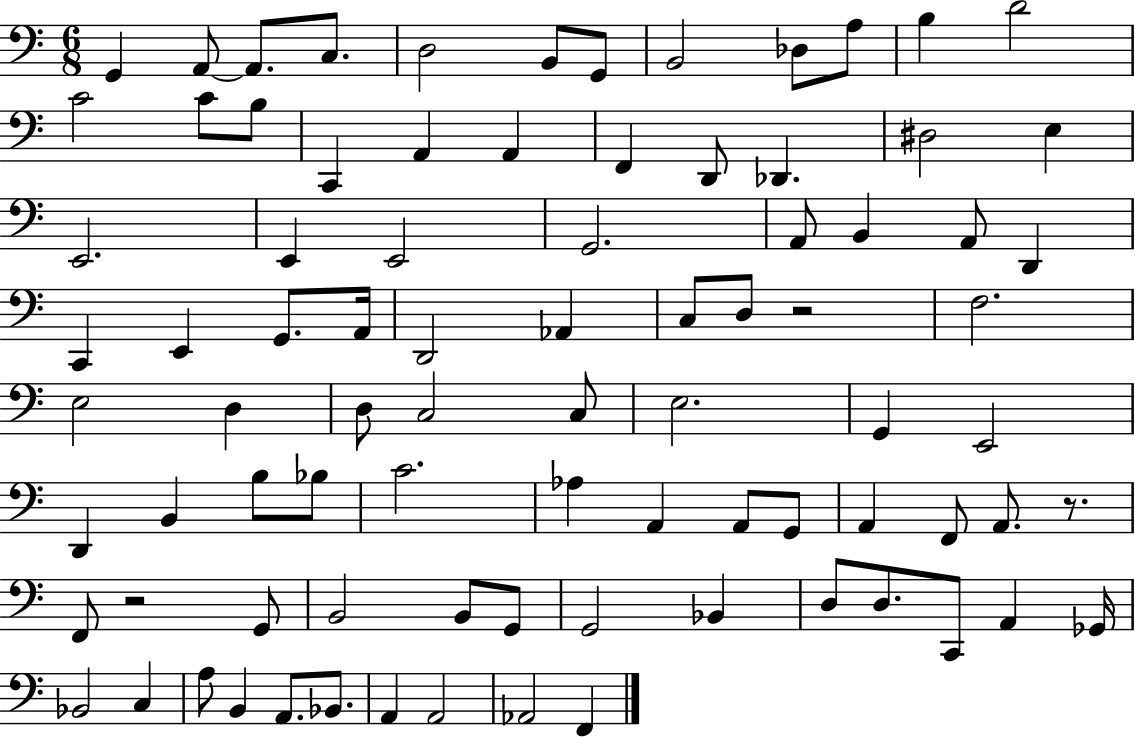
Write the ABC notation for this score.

X:1
T:
M:6/8
L:1/8
K:C clef=bass
G,,2 A,,- A,,3/2 C,3/2 | D,4 B,, G,, | B,,4 _D, A, | B,2 D4 |
C4 C B, | C,,2 A,,2 A,,2 | F,,2 D,, _D,,3 | ^D,4 E,2 |
E,,6 | E,,2 E,,4 | G,,6 | A,, B,,2 A,, D,,2 |
C,,2 E,,2 G,,3/2 A,,/2 | D,,4 _A,,2 | C, D, z4 | F,6 |
E,4 D,2 | D, C,4 C, | E,6 | G,,2 E,,4 |
D,,2 B,,2 B, _B, | C6 | _A,2 =A,,2 =A,, G,, | A,,2 F,, A,,3/2 z3/2 |
F,, z4 G,, | B,,4 B,, G,, | G,,4 _B,,2 | D, D,3/2 C,, A,,2 _G,,/2 |
_B,,4 C,2 | A, B,,2 A,,3/2 _B,,3/2 | A,,2 A,,4 | _A,,4 F,,2 |]